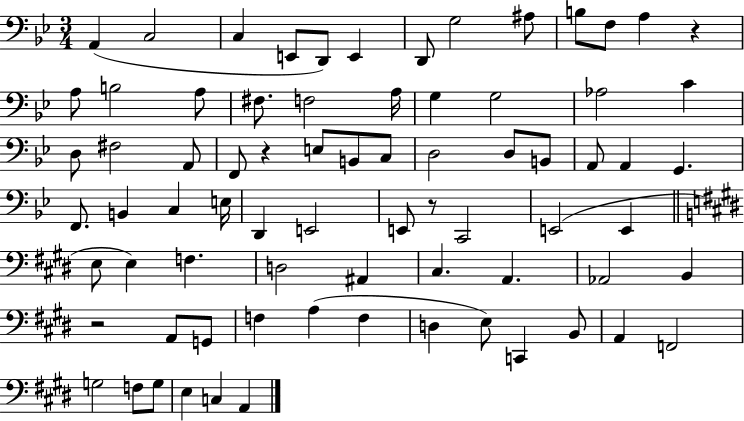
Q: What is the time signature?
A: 3/4